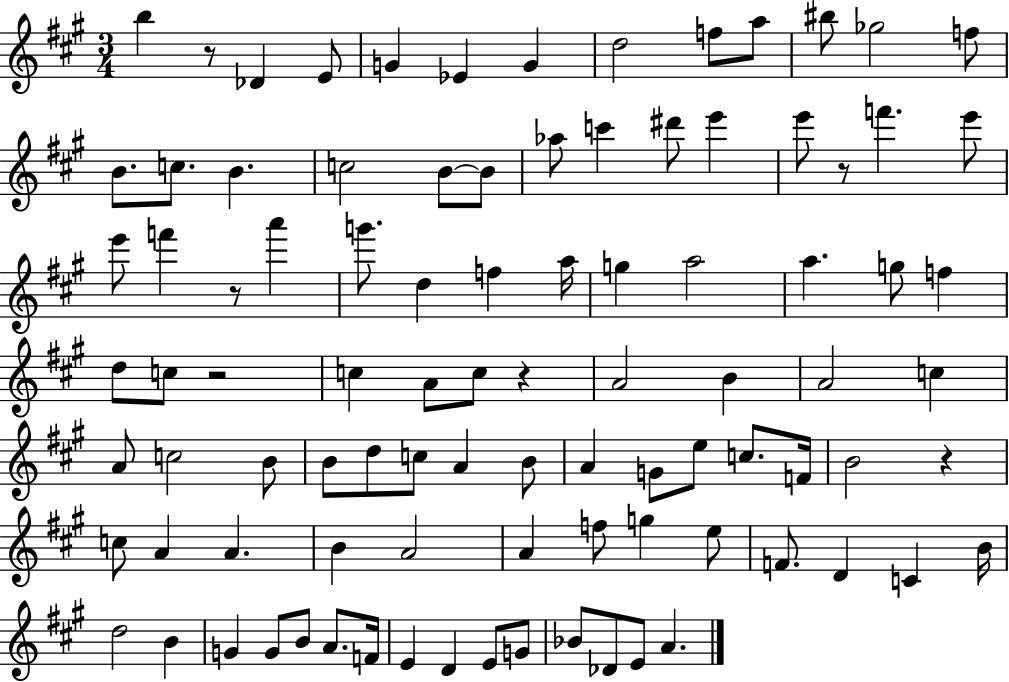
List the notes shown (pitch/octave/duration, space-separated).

B5/q R/e Db4/q E4/e G4/q Eb4/q G4/q D5/h F5/e A5/e B#5/e Gb5/h F5/e B4/e. C5/e. B4/q. C5/h B4/e B4/e Ab5/e C6/q D#6/e E6/q E6/e R/e F6/q. E6/e E6/e F6/q R/e A6/q G6/e. D5/q F5/q A5/s G5/q A5/h A5/q. G5/e F5/q D5/e C5/e R/h C5/q A4/e C5/e R/q A4/h B4/q A4/h C5/q A4/e C5/h B4/e B4/e D5/e C5/e A4/q B4/e A4/q G4/e E5/e C5/e. F4/s B4/h R/q C5/e A4/q A4/q. B4/q A4/h A4/q F5/e G5/q E5/e F4/e. D4/q C4/q B4/s D5/h B4/q G4/q G4/e B4/e A4/e. F4/s E4/q D4/q E4/e G4/e Bb4/e Db4/e E4/e A4/q.